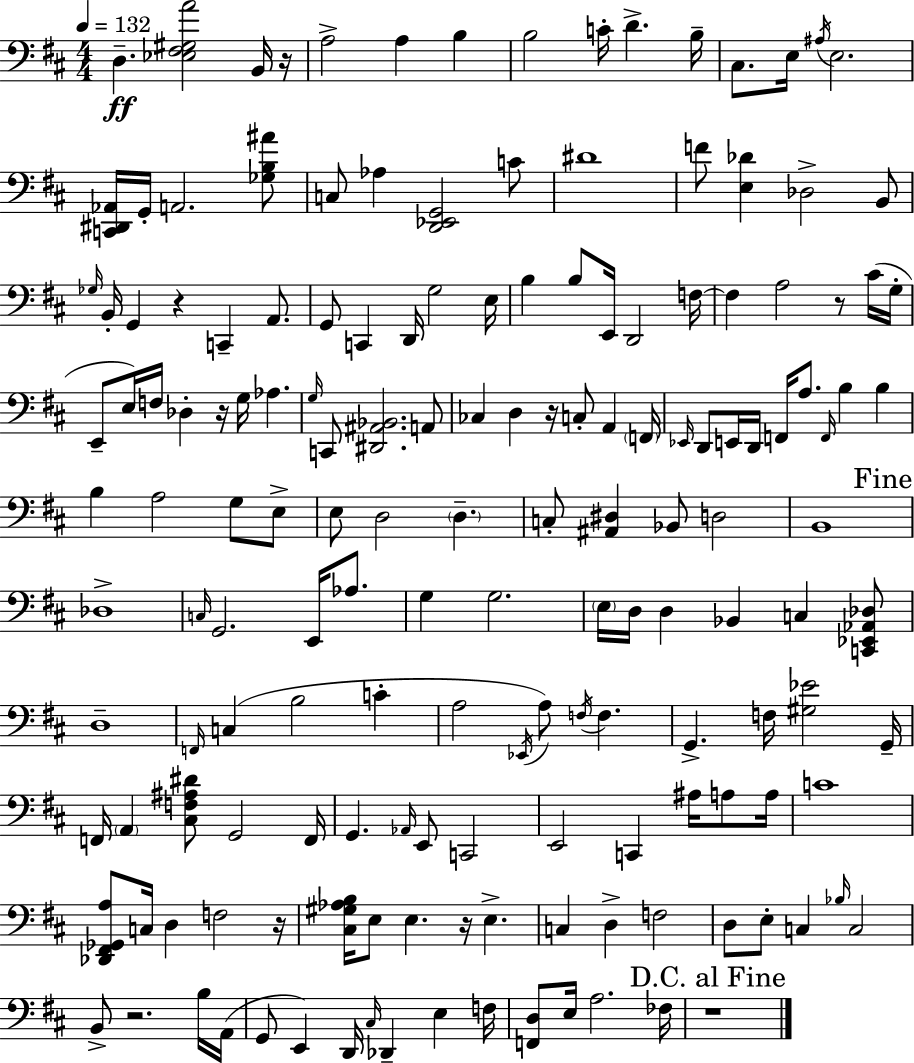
D3/q. [Eb3,F#3,G#3,A4]/h B2/s R/s A3/h A3/q B3/q B3/h C4/s D4/q. B3/s C#3/e. E3/s {A#3/s} E3/h. [C2,D#2,Ab2]/s G2/s A2/h. [Gb3,B3,A#4]/e C3/e Ab3/q [D2,Eb2,G2]/h C4/e D#4/w F4/e [E3,Db4]/q Db3/h B2/e {Gb3/s} B2/s G2/q R/q C2/q A2/e. G2/e C2/q D2/s G3/h E3/s B3/q B3/e E2/s D2/h F3/s F3/q A3/h R/e C#4/s G3/s E2/e E3/s F3/s Db3/q R/s G3/s Ab3/q. {G3/s} C2/e [D#2,A#2,Bb2]/h. A2/e Cb3/q D3/q R/s C3/e A2/q F2/s {Eb2/s} D2/e E2/s D2/s F2/s A3/e. {F2/s} B3/q B3/q B3/q A3/h G3/e E3/e E3/e D3/h D3/q. C3/e [A#2,D#3]/q Bb2/e D3/h B2/w Db3/w {C3/s} G2/h. E2/s Ab3/e. G3/q G3/h. E3/s D3/s D3/q Bb2/q C3/q [C2,Eb2,Ab2,Db3]/e D3/w {F2/s} C3/q B3/h C4/q A3/h {Eb2/s} A3/e {F3/s} F3/q. G2/q. F3/s [G#3,Eb4]/h G2/s F2/s A2/q [C#3,F3,A#3,D#4]/e G2/h F2/s G2/q. {Ab2/s} E2/e C2/h E2/h C2/q A#3/s A3/e A3/s C4/w [Db2,F#2,Gb2,A3]/e C3/s D3/q F3/h R/s [C#3,G#3,Ab3,B3]/s E3/e E3/q. R/s E3/q. C3/q D3/q F3/h D3/e E3/e C3/q {Bb3/s} C3/h B2/e R/h. B3/s A2/s G2/e E2/q D2/s {C#3/s} Db2/q E3/q F3/s [F2,D3]/e E3/s A3/h. Fb3/s R/w